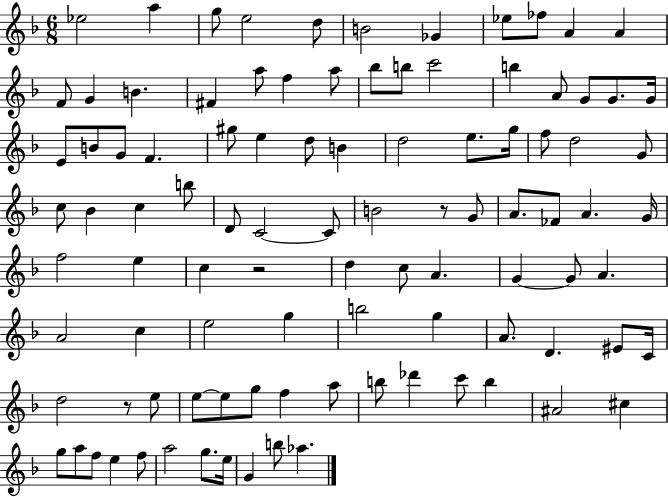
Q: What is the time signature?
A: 6/8